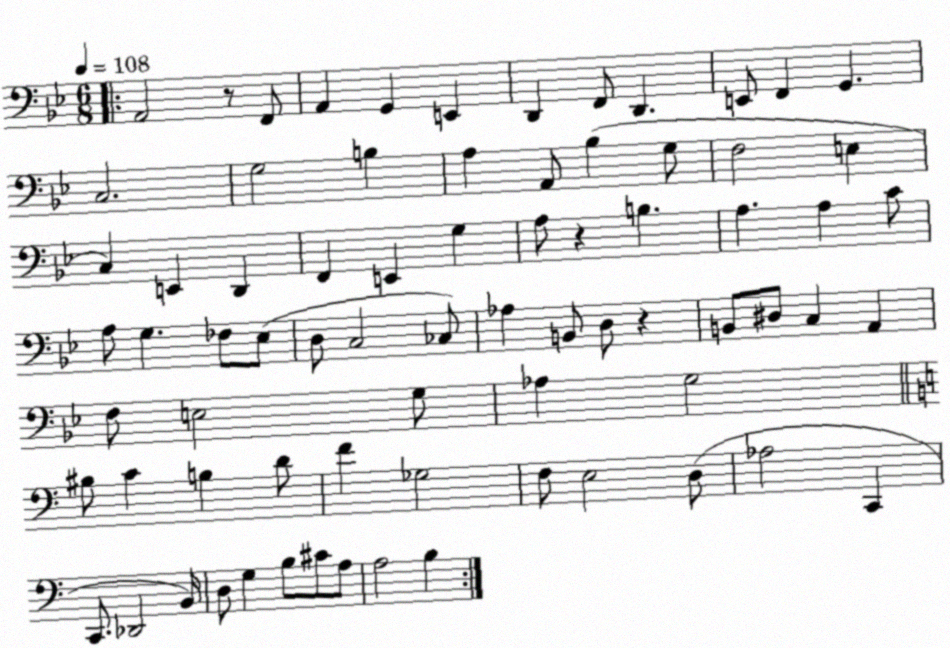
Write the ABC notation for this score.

X:1
T:
M:6/8
L:1/8
Q:1/4=108
K:Bb clef=bass
|: A,,4 z F,, | A,,2 G,,2 =E,,2 | D,,2 F,, D,,3 | =E,, F,,2 G,,3 |
C,6 | G,4 =B,2 | A,2 A,, (B,2 G, | F,4 =E,2 |
C,2) =E,,2 D,,2 | F,,2 =E,,2 G,2 | A, z2 =B,3 | A,3 A,2 C |
A, G,3 _F, (E, | D, C,4 _C,) | _A,2 =B,, D, z2 | =B,, ^D, C,2 A,,2 |
F, =E,4 G, | _A,2 G,4 ||
K:Am clef=bass
^B, C2 =B,2 D | F2 _G,4 | F, E,4 (D, | _A,4 C,,2 |
C,,3/2 _D,,4 B,,/2) | D, G,2 B, ^C A, | A,4 B,2 :|